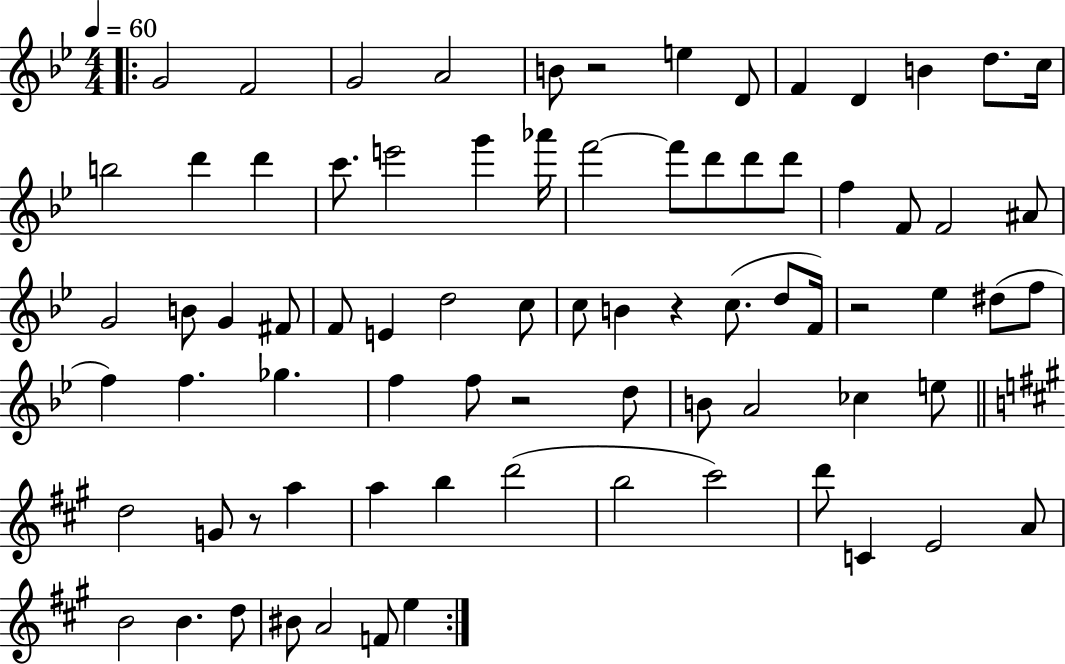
G4/h F4/h G4/h A4/h B4/e R/h E5/q D4/e F4/q D4/q B4/q D5/e. C5/s B5/h D6/q D6/q C6/e. E6/h G6/q Ab6/s F6/h F6/e D6/e D6/e D6/e F5/q F4/e F4/h A#4/e G4/h B4/e G4/q F#4/e F4/e E4/q D5/h C5/e C5/e B4/q R/q C5/e. D5/e F4/s R/h Eb5/q D#5/e F5/e F5/q F5/q. Gb5/q. F5/q F5/e R/h D5/e B4/e A4/h Cb5/q E5/e D5/h G4/e R/e A5/q A5/q B5/q D6/h B5/h C#6/h D6/e C4/q E4/h A4/e B4/h B4/q. D5/e B#4/e A4/h F4/e E5/q